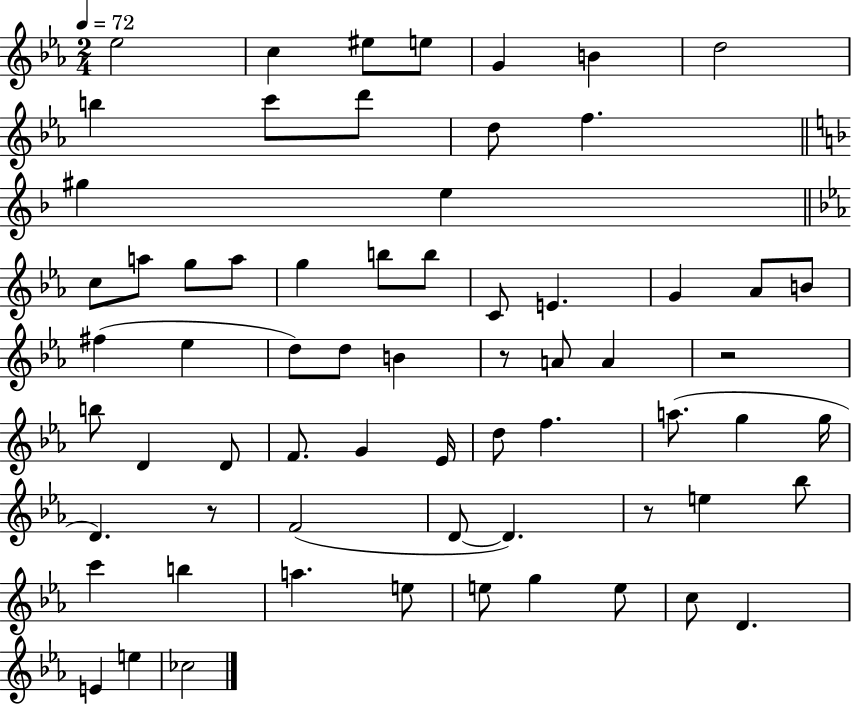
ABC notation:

X:1
T:
M:2/4
L:1/8
Q:1/4=72
K:Eb
e4 | c2 ^e =e | G2 =B2 | d4 |
=b2 c' d' | d f3 ||
K:F
^g2 e2 ||
K:Cm
c =a g =a | g2 =b =b | C =E3 | G2 A =B |
(^f2 e2 | d) d =B2 | z =A =A2 | z4 |
=b D2 D | F3/2 G2 E/2 | d f3 | (=a3/2 g2 g/2 |
D3) z | (F4 | D- D3) | z =e2 b |
c'2 =b2 | =a3 =e | =e g2 =e | c D3 |
=E2 =e2 | _c4 |]